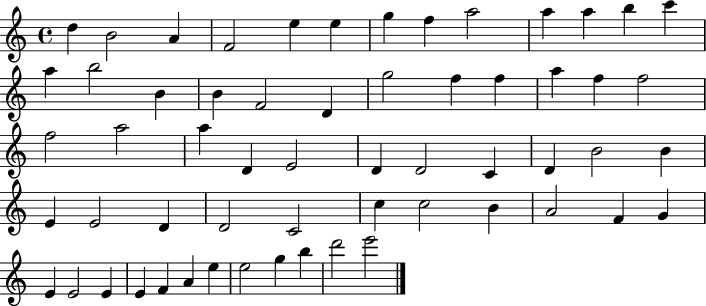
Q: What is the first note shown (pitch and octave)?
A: D5